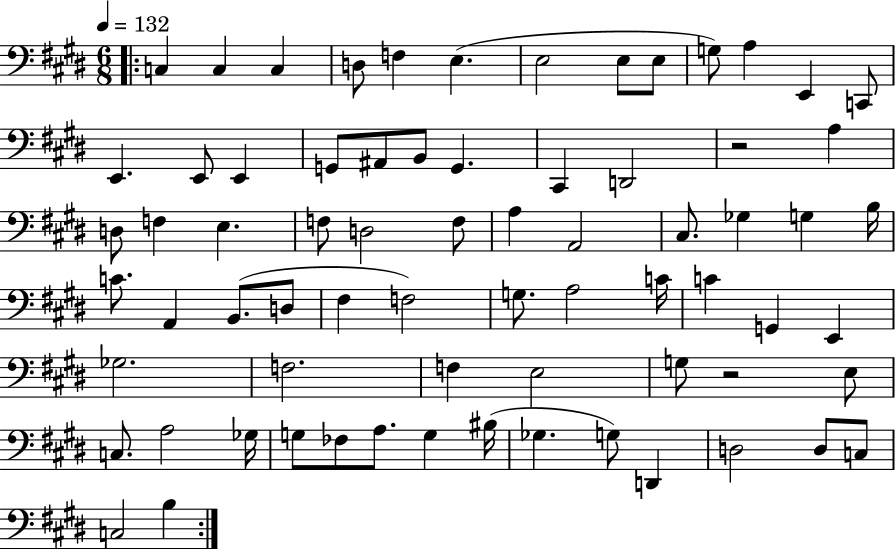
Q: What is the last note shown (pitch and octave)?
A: B3